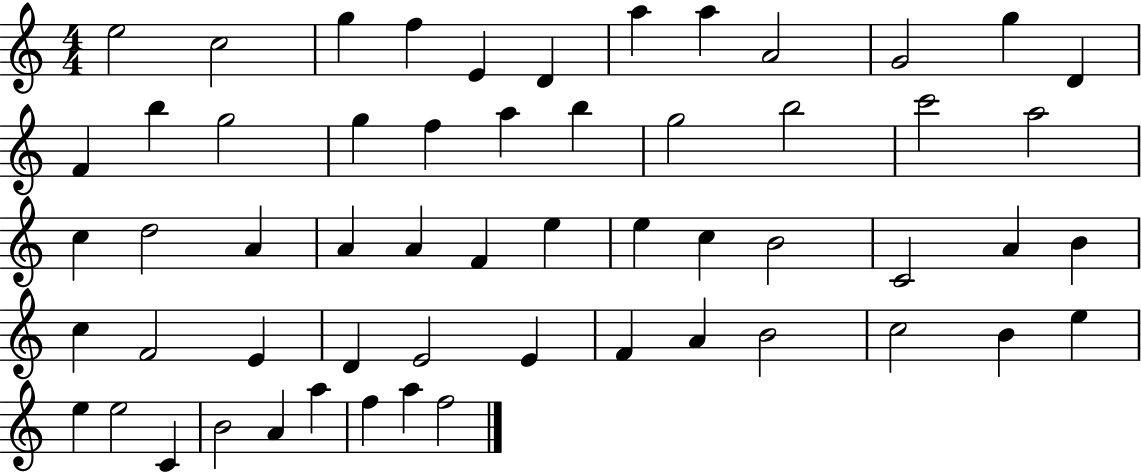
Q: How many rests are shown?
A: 0